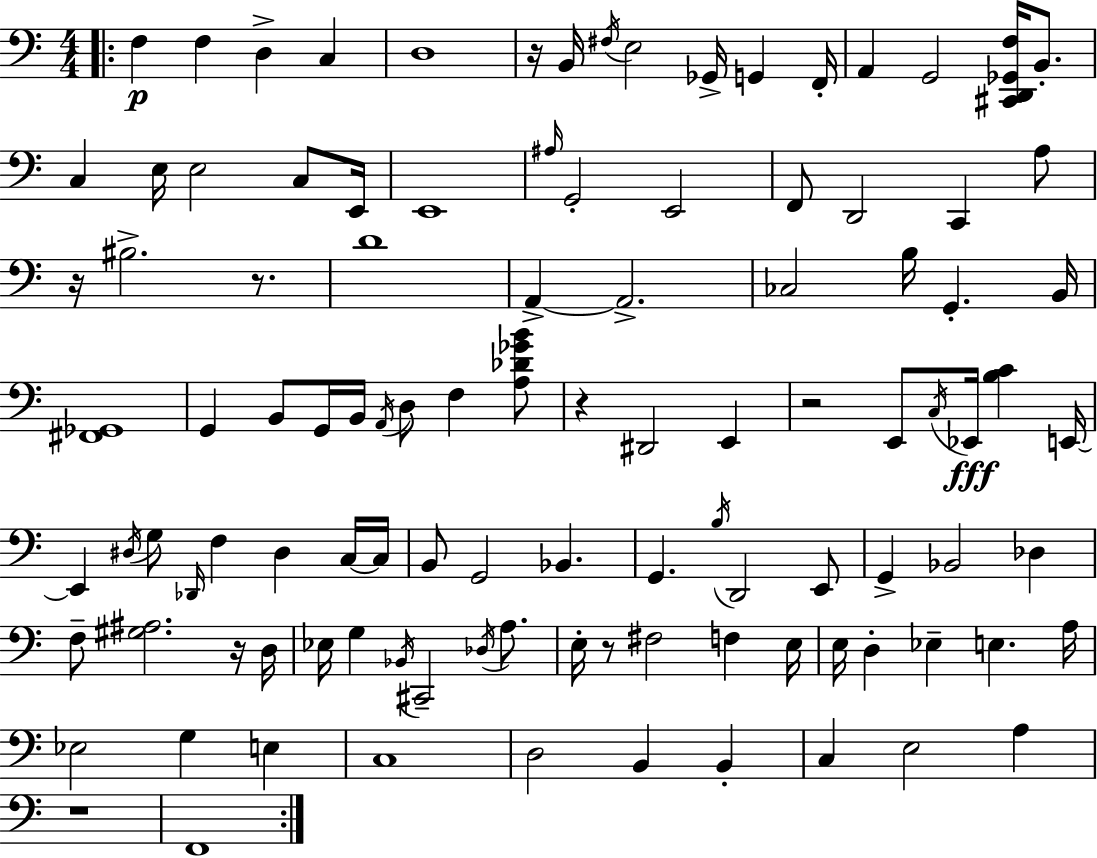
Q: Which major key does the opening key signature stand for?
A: C major